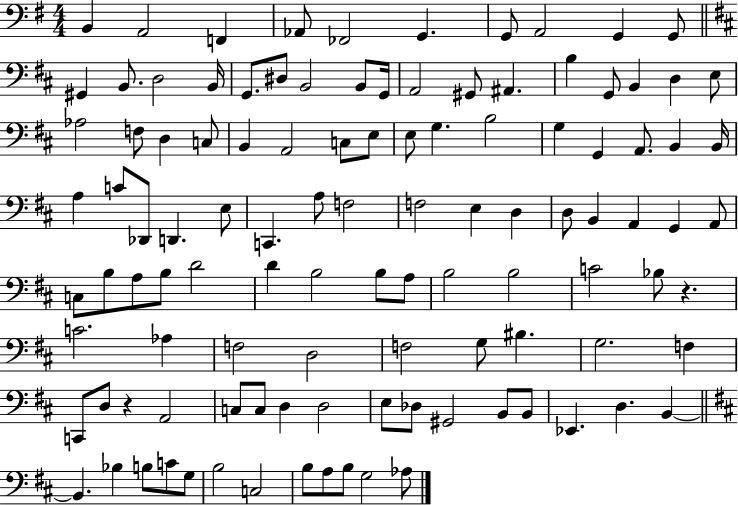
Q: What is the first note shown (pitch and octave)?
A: B2